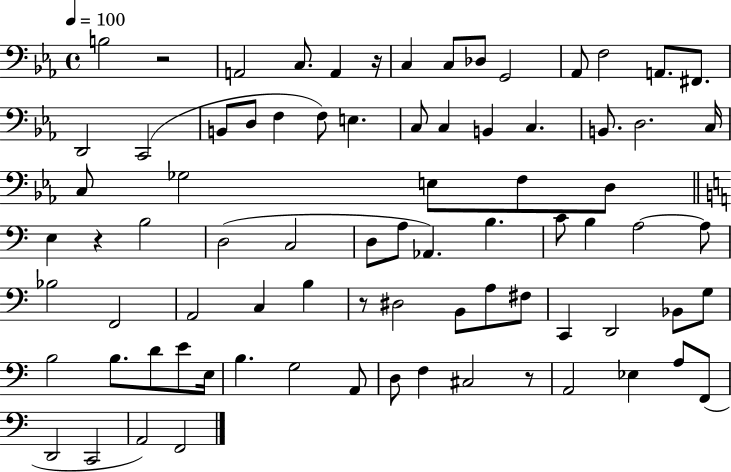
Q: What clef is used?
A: bass